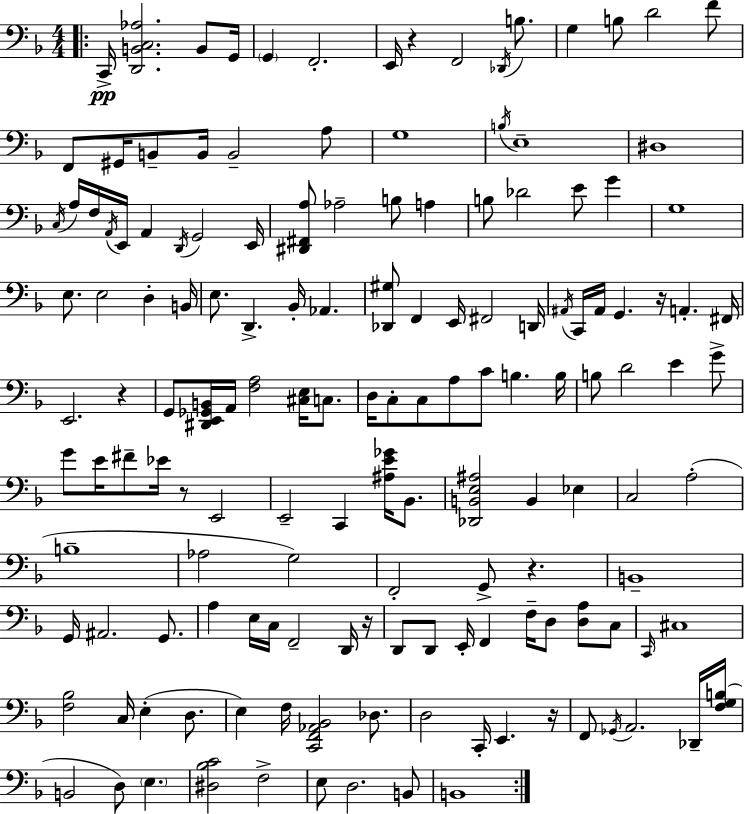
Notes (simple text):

C2/s [D2,B2,C3,Ab3]/h. B2/e G2/s G2/q F2/h. E2/s R/q F2/h {Db2/s} B3/e. G3/q B3/e D4/h F4/e F2/e G#2/s B2/e B2/s B2/h A3/e G3/w {B3/s} E3/w D#3/w {C3/s} A3/s F3/s {A2/s} E2/s A2/q {D2/s} G2/h E2/s [D#2,F#2,A3]/e Ab3/h B3/e A3/q B3/e Db4/h E4/e G4/q G3/w E3/e. E3/h D3/q B2/s E3/e. D2/q. Bb2/s Ab2/q. [Db2,G#3]/e F2/q E2/s F#2/h D2/s {A#2/s} C2/s A#2/s G2/q. R/s A2/q. F#2/s E2/h. R/q G2/e [D#2,E2,Gb2,B2]/s A2/s [F3,A3]/h [C#3,E3]/s C3/e. D3/s C3/e C3/e A3/e C4/e B3/q. B3/s B3/e D4/h E4/q G4/e G4/e E4/s F#4/e Eb4/s R/e E2/h E2/h C2/q [A#3,E4,Gb4]/s Bb2/e. [Db2,B2,E3,A#3]/h B2/q Eb3/q C3/h A3/h B3/w Ab3/h G3/h F2/h G2/e R/q. B2/w G2/s A#2/h. G2/e. A3/q E3/s C3/s F2/h D2/s R/s D2/e D2/e E2/s F2/q F3/s D3/e [D3,A3]/e C3/e {C2/s} C#3/w [F3,Bb3]/h C3/s E3/q D3/e. E3/q F3/s [C2,F2,Ab2,Bb2]/h Db3/e. D3/h C2/s E2/q. R/s F2/e {Gb2/s} A2/h. Db2/s [F3,G3,B3]/s B2/h D3/e E3/q. [D#3,Bb3,C4]/h F3/h E3/e D3/h. B2/e B2/w